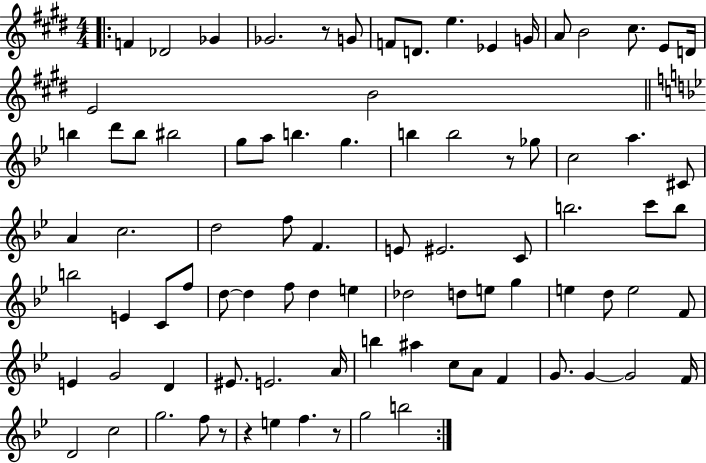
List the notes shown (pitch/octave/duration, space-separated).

F4/q Db4/h Gb4/q Gb4/h. R/e G4/e F4/e D4/e. E5/q. Eb4/q G4/s A4/e B4/h C#5/e. E4/e D4/s E4/h B4/h B5/q D6/e B5/e B#5/h G5/e A5/e B5/q. G5/q. B5/q B5/h R/e Gb5/e C5/h A5/q. C#4/e A4/q C5/h. D5/h F5/e F4/q. E4/e E#4/h. C4/e B5/h. C6/e B5/e B5/h E4/q C4/e F5/e D5/e D5/q F5/e D5/q E5/q Db5/h D5/e E5/e G5/q E5/q D5/e E5/h F4/e E4/q G4/h D4/q E#4/e. E4/h. A4/s B5/q A#5/q C5/e A4/e F4/q G4/e. G4/q G4/h F4/s D4/h C5/h G5/h. F5/e R/e R/q E5/q F5/q. R/e G5/h B5/h